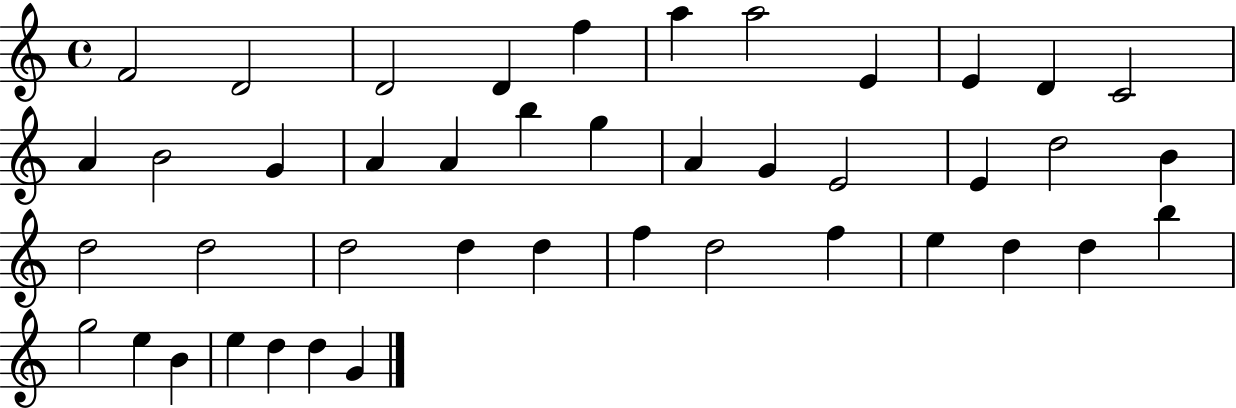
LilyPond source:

{
  \clef treble
  \time 4/4
  \defaultTimeSignature
  \key c \major
  f'2 d'2 | d'2 d'4 f''4 | a''4 a''2 e'4 | e'4 d'4 c'2 | \break a'4 b'2 g'4 | a'4 a'4 b''4 g''4 | a'4 g'4 e'2 | e'4 d''2 b'4 | \break d''2 d''2 | d''2 d''4 d''4 | f''4 d''2 f''4 | e''4 d''4 d''4 b''4 | \break g''2 e''4 b'4 | e''4 d''4 d''4 g'4 | \bar "|."
}